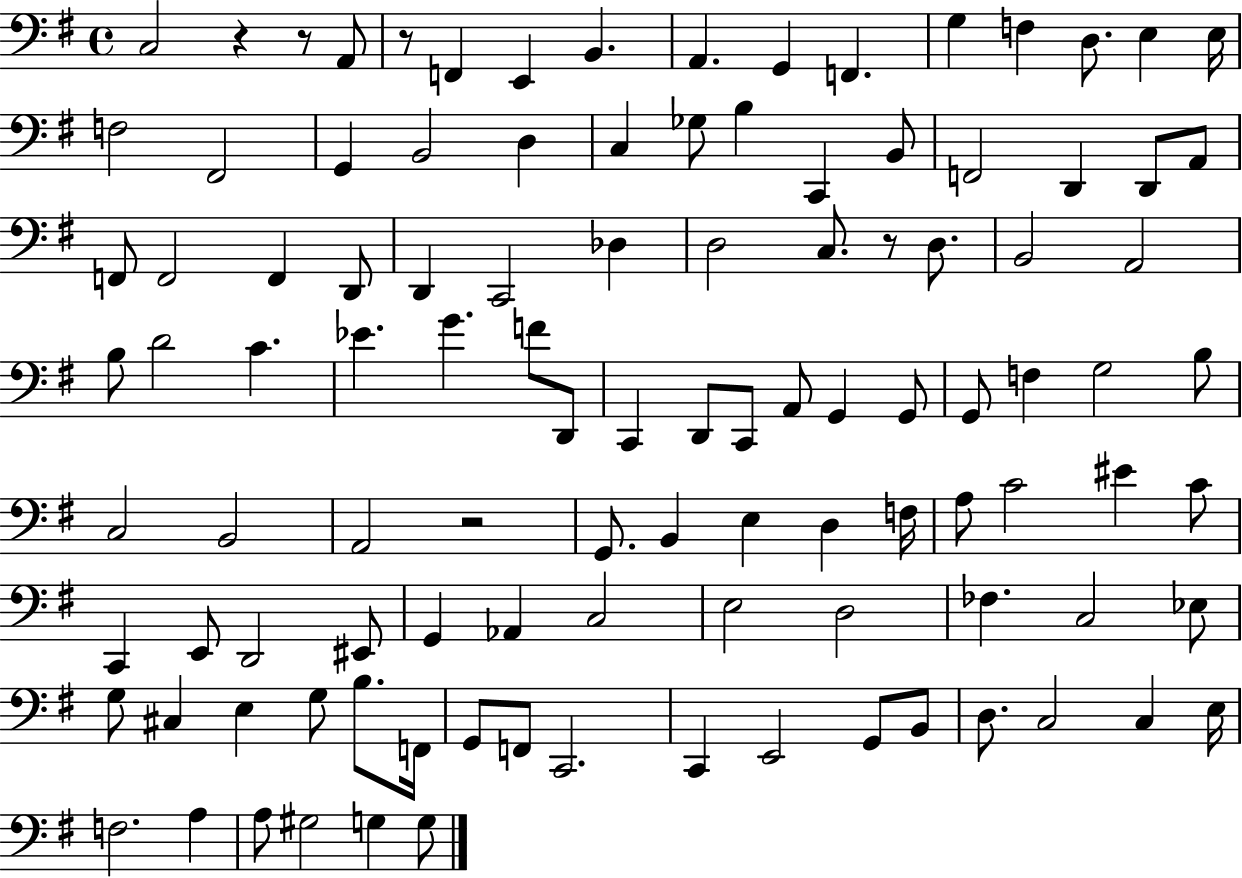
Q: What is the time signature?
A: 4/4